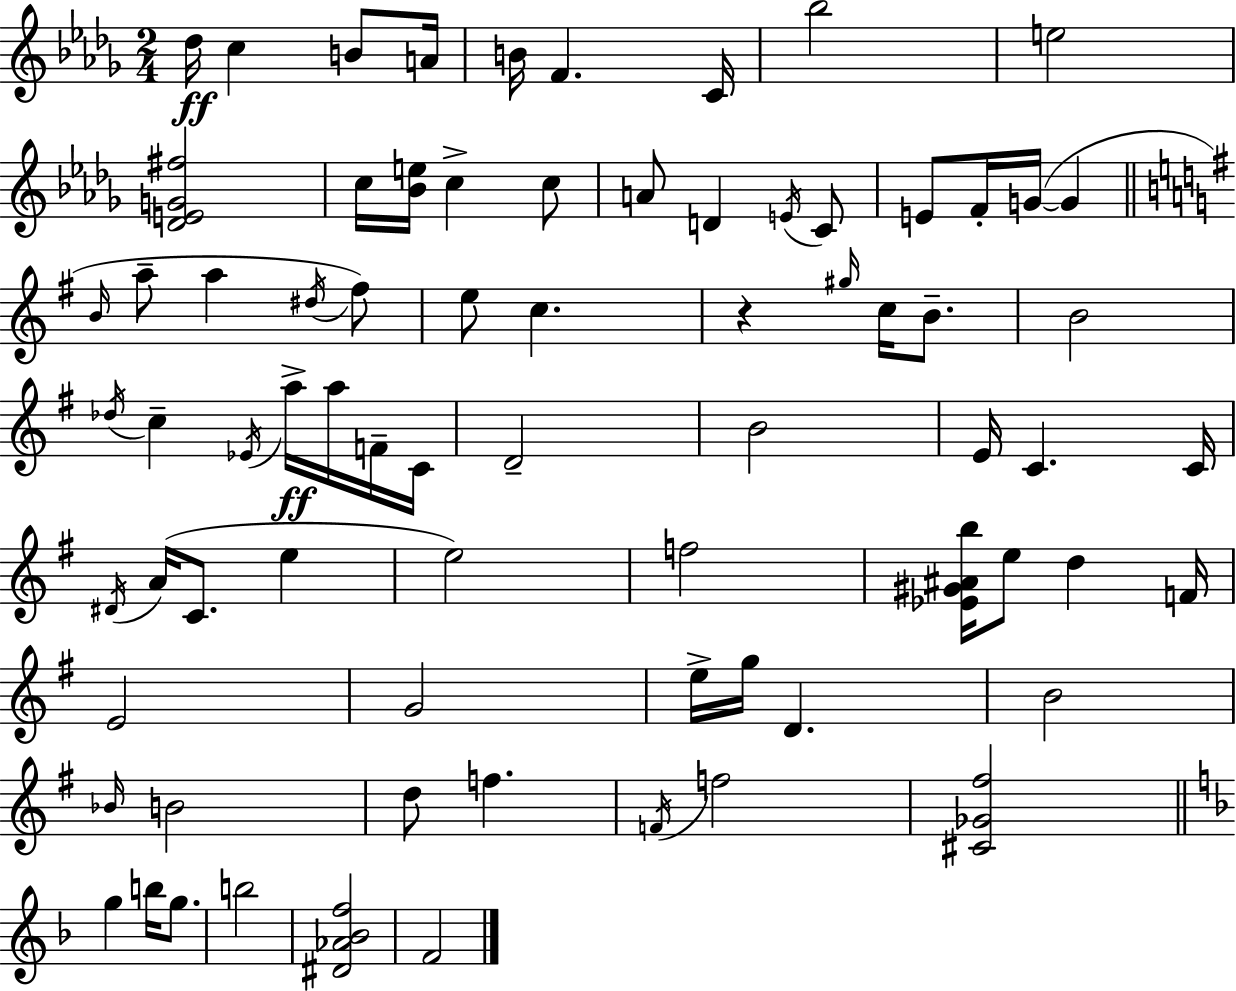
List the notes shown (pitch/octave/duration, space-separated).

Db5/s C5/q B4/e A4/s B4/s F4/q. C4/s Bb5/h E5/h [Db4,E4,G4,F#5]/h C5/s [Bb4,E5]/s C5/q C5/e A4/e D4/q {E4/s} C4/e E4/e F4/s G4/s G4/q {B4/s} A5/e A5/q {D#5/s} F#5/e E5/e C5/q. R/q {G#5/s} C5/s B4/e. B4/h {Db5/s} C5/q {Eb4/s} A5/s A5/s F4/s C4/s D4/h B4/h E4/s C4/q. C4/s {D#4/s} A4/s C4/e. E5/q E5/h F5/h [Eb4,G#4,A#4,B5]/s E5/e D5/q F4/s E4/h G4/h E5/s G5/s D4/q. B4/h {Bb4/s} B4/h D5/e F5/q. {F4/s} F5/h [C#4,Gb4,F#5]/h G5/q B5/s G5/e. B5/h [D#4,Ab4,Bb4,F5]/h F4/h